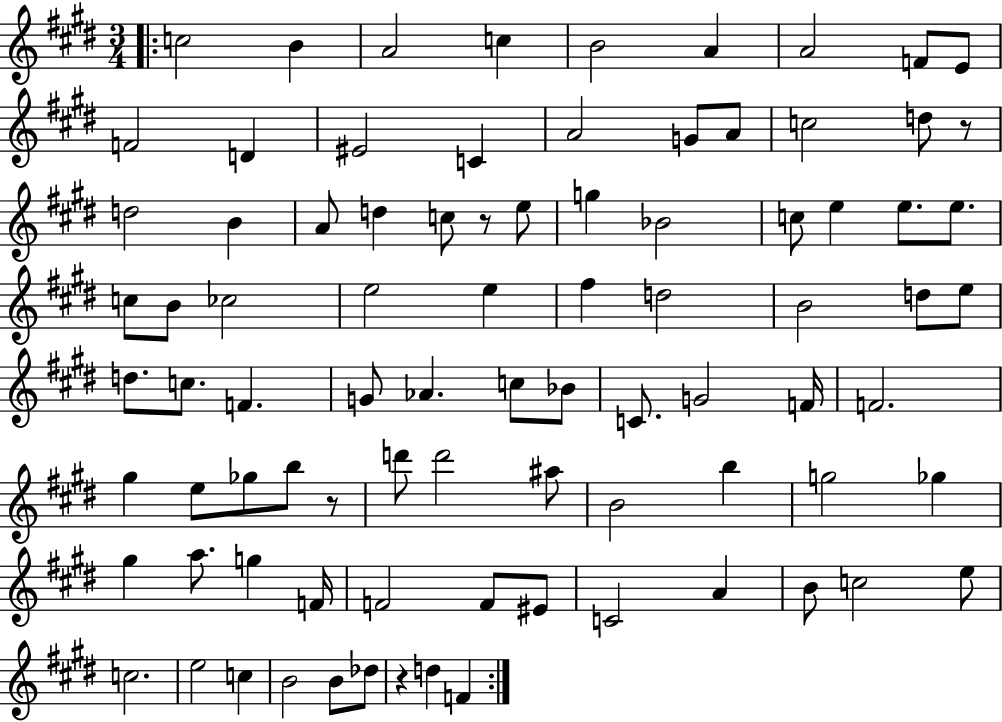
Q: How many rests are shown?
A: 4